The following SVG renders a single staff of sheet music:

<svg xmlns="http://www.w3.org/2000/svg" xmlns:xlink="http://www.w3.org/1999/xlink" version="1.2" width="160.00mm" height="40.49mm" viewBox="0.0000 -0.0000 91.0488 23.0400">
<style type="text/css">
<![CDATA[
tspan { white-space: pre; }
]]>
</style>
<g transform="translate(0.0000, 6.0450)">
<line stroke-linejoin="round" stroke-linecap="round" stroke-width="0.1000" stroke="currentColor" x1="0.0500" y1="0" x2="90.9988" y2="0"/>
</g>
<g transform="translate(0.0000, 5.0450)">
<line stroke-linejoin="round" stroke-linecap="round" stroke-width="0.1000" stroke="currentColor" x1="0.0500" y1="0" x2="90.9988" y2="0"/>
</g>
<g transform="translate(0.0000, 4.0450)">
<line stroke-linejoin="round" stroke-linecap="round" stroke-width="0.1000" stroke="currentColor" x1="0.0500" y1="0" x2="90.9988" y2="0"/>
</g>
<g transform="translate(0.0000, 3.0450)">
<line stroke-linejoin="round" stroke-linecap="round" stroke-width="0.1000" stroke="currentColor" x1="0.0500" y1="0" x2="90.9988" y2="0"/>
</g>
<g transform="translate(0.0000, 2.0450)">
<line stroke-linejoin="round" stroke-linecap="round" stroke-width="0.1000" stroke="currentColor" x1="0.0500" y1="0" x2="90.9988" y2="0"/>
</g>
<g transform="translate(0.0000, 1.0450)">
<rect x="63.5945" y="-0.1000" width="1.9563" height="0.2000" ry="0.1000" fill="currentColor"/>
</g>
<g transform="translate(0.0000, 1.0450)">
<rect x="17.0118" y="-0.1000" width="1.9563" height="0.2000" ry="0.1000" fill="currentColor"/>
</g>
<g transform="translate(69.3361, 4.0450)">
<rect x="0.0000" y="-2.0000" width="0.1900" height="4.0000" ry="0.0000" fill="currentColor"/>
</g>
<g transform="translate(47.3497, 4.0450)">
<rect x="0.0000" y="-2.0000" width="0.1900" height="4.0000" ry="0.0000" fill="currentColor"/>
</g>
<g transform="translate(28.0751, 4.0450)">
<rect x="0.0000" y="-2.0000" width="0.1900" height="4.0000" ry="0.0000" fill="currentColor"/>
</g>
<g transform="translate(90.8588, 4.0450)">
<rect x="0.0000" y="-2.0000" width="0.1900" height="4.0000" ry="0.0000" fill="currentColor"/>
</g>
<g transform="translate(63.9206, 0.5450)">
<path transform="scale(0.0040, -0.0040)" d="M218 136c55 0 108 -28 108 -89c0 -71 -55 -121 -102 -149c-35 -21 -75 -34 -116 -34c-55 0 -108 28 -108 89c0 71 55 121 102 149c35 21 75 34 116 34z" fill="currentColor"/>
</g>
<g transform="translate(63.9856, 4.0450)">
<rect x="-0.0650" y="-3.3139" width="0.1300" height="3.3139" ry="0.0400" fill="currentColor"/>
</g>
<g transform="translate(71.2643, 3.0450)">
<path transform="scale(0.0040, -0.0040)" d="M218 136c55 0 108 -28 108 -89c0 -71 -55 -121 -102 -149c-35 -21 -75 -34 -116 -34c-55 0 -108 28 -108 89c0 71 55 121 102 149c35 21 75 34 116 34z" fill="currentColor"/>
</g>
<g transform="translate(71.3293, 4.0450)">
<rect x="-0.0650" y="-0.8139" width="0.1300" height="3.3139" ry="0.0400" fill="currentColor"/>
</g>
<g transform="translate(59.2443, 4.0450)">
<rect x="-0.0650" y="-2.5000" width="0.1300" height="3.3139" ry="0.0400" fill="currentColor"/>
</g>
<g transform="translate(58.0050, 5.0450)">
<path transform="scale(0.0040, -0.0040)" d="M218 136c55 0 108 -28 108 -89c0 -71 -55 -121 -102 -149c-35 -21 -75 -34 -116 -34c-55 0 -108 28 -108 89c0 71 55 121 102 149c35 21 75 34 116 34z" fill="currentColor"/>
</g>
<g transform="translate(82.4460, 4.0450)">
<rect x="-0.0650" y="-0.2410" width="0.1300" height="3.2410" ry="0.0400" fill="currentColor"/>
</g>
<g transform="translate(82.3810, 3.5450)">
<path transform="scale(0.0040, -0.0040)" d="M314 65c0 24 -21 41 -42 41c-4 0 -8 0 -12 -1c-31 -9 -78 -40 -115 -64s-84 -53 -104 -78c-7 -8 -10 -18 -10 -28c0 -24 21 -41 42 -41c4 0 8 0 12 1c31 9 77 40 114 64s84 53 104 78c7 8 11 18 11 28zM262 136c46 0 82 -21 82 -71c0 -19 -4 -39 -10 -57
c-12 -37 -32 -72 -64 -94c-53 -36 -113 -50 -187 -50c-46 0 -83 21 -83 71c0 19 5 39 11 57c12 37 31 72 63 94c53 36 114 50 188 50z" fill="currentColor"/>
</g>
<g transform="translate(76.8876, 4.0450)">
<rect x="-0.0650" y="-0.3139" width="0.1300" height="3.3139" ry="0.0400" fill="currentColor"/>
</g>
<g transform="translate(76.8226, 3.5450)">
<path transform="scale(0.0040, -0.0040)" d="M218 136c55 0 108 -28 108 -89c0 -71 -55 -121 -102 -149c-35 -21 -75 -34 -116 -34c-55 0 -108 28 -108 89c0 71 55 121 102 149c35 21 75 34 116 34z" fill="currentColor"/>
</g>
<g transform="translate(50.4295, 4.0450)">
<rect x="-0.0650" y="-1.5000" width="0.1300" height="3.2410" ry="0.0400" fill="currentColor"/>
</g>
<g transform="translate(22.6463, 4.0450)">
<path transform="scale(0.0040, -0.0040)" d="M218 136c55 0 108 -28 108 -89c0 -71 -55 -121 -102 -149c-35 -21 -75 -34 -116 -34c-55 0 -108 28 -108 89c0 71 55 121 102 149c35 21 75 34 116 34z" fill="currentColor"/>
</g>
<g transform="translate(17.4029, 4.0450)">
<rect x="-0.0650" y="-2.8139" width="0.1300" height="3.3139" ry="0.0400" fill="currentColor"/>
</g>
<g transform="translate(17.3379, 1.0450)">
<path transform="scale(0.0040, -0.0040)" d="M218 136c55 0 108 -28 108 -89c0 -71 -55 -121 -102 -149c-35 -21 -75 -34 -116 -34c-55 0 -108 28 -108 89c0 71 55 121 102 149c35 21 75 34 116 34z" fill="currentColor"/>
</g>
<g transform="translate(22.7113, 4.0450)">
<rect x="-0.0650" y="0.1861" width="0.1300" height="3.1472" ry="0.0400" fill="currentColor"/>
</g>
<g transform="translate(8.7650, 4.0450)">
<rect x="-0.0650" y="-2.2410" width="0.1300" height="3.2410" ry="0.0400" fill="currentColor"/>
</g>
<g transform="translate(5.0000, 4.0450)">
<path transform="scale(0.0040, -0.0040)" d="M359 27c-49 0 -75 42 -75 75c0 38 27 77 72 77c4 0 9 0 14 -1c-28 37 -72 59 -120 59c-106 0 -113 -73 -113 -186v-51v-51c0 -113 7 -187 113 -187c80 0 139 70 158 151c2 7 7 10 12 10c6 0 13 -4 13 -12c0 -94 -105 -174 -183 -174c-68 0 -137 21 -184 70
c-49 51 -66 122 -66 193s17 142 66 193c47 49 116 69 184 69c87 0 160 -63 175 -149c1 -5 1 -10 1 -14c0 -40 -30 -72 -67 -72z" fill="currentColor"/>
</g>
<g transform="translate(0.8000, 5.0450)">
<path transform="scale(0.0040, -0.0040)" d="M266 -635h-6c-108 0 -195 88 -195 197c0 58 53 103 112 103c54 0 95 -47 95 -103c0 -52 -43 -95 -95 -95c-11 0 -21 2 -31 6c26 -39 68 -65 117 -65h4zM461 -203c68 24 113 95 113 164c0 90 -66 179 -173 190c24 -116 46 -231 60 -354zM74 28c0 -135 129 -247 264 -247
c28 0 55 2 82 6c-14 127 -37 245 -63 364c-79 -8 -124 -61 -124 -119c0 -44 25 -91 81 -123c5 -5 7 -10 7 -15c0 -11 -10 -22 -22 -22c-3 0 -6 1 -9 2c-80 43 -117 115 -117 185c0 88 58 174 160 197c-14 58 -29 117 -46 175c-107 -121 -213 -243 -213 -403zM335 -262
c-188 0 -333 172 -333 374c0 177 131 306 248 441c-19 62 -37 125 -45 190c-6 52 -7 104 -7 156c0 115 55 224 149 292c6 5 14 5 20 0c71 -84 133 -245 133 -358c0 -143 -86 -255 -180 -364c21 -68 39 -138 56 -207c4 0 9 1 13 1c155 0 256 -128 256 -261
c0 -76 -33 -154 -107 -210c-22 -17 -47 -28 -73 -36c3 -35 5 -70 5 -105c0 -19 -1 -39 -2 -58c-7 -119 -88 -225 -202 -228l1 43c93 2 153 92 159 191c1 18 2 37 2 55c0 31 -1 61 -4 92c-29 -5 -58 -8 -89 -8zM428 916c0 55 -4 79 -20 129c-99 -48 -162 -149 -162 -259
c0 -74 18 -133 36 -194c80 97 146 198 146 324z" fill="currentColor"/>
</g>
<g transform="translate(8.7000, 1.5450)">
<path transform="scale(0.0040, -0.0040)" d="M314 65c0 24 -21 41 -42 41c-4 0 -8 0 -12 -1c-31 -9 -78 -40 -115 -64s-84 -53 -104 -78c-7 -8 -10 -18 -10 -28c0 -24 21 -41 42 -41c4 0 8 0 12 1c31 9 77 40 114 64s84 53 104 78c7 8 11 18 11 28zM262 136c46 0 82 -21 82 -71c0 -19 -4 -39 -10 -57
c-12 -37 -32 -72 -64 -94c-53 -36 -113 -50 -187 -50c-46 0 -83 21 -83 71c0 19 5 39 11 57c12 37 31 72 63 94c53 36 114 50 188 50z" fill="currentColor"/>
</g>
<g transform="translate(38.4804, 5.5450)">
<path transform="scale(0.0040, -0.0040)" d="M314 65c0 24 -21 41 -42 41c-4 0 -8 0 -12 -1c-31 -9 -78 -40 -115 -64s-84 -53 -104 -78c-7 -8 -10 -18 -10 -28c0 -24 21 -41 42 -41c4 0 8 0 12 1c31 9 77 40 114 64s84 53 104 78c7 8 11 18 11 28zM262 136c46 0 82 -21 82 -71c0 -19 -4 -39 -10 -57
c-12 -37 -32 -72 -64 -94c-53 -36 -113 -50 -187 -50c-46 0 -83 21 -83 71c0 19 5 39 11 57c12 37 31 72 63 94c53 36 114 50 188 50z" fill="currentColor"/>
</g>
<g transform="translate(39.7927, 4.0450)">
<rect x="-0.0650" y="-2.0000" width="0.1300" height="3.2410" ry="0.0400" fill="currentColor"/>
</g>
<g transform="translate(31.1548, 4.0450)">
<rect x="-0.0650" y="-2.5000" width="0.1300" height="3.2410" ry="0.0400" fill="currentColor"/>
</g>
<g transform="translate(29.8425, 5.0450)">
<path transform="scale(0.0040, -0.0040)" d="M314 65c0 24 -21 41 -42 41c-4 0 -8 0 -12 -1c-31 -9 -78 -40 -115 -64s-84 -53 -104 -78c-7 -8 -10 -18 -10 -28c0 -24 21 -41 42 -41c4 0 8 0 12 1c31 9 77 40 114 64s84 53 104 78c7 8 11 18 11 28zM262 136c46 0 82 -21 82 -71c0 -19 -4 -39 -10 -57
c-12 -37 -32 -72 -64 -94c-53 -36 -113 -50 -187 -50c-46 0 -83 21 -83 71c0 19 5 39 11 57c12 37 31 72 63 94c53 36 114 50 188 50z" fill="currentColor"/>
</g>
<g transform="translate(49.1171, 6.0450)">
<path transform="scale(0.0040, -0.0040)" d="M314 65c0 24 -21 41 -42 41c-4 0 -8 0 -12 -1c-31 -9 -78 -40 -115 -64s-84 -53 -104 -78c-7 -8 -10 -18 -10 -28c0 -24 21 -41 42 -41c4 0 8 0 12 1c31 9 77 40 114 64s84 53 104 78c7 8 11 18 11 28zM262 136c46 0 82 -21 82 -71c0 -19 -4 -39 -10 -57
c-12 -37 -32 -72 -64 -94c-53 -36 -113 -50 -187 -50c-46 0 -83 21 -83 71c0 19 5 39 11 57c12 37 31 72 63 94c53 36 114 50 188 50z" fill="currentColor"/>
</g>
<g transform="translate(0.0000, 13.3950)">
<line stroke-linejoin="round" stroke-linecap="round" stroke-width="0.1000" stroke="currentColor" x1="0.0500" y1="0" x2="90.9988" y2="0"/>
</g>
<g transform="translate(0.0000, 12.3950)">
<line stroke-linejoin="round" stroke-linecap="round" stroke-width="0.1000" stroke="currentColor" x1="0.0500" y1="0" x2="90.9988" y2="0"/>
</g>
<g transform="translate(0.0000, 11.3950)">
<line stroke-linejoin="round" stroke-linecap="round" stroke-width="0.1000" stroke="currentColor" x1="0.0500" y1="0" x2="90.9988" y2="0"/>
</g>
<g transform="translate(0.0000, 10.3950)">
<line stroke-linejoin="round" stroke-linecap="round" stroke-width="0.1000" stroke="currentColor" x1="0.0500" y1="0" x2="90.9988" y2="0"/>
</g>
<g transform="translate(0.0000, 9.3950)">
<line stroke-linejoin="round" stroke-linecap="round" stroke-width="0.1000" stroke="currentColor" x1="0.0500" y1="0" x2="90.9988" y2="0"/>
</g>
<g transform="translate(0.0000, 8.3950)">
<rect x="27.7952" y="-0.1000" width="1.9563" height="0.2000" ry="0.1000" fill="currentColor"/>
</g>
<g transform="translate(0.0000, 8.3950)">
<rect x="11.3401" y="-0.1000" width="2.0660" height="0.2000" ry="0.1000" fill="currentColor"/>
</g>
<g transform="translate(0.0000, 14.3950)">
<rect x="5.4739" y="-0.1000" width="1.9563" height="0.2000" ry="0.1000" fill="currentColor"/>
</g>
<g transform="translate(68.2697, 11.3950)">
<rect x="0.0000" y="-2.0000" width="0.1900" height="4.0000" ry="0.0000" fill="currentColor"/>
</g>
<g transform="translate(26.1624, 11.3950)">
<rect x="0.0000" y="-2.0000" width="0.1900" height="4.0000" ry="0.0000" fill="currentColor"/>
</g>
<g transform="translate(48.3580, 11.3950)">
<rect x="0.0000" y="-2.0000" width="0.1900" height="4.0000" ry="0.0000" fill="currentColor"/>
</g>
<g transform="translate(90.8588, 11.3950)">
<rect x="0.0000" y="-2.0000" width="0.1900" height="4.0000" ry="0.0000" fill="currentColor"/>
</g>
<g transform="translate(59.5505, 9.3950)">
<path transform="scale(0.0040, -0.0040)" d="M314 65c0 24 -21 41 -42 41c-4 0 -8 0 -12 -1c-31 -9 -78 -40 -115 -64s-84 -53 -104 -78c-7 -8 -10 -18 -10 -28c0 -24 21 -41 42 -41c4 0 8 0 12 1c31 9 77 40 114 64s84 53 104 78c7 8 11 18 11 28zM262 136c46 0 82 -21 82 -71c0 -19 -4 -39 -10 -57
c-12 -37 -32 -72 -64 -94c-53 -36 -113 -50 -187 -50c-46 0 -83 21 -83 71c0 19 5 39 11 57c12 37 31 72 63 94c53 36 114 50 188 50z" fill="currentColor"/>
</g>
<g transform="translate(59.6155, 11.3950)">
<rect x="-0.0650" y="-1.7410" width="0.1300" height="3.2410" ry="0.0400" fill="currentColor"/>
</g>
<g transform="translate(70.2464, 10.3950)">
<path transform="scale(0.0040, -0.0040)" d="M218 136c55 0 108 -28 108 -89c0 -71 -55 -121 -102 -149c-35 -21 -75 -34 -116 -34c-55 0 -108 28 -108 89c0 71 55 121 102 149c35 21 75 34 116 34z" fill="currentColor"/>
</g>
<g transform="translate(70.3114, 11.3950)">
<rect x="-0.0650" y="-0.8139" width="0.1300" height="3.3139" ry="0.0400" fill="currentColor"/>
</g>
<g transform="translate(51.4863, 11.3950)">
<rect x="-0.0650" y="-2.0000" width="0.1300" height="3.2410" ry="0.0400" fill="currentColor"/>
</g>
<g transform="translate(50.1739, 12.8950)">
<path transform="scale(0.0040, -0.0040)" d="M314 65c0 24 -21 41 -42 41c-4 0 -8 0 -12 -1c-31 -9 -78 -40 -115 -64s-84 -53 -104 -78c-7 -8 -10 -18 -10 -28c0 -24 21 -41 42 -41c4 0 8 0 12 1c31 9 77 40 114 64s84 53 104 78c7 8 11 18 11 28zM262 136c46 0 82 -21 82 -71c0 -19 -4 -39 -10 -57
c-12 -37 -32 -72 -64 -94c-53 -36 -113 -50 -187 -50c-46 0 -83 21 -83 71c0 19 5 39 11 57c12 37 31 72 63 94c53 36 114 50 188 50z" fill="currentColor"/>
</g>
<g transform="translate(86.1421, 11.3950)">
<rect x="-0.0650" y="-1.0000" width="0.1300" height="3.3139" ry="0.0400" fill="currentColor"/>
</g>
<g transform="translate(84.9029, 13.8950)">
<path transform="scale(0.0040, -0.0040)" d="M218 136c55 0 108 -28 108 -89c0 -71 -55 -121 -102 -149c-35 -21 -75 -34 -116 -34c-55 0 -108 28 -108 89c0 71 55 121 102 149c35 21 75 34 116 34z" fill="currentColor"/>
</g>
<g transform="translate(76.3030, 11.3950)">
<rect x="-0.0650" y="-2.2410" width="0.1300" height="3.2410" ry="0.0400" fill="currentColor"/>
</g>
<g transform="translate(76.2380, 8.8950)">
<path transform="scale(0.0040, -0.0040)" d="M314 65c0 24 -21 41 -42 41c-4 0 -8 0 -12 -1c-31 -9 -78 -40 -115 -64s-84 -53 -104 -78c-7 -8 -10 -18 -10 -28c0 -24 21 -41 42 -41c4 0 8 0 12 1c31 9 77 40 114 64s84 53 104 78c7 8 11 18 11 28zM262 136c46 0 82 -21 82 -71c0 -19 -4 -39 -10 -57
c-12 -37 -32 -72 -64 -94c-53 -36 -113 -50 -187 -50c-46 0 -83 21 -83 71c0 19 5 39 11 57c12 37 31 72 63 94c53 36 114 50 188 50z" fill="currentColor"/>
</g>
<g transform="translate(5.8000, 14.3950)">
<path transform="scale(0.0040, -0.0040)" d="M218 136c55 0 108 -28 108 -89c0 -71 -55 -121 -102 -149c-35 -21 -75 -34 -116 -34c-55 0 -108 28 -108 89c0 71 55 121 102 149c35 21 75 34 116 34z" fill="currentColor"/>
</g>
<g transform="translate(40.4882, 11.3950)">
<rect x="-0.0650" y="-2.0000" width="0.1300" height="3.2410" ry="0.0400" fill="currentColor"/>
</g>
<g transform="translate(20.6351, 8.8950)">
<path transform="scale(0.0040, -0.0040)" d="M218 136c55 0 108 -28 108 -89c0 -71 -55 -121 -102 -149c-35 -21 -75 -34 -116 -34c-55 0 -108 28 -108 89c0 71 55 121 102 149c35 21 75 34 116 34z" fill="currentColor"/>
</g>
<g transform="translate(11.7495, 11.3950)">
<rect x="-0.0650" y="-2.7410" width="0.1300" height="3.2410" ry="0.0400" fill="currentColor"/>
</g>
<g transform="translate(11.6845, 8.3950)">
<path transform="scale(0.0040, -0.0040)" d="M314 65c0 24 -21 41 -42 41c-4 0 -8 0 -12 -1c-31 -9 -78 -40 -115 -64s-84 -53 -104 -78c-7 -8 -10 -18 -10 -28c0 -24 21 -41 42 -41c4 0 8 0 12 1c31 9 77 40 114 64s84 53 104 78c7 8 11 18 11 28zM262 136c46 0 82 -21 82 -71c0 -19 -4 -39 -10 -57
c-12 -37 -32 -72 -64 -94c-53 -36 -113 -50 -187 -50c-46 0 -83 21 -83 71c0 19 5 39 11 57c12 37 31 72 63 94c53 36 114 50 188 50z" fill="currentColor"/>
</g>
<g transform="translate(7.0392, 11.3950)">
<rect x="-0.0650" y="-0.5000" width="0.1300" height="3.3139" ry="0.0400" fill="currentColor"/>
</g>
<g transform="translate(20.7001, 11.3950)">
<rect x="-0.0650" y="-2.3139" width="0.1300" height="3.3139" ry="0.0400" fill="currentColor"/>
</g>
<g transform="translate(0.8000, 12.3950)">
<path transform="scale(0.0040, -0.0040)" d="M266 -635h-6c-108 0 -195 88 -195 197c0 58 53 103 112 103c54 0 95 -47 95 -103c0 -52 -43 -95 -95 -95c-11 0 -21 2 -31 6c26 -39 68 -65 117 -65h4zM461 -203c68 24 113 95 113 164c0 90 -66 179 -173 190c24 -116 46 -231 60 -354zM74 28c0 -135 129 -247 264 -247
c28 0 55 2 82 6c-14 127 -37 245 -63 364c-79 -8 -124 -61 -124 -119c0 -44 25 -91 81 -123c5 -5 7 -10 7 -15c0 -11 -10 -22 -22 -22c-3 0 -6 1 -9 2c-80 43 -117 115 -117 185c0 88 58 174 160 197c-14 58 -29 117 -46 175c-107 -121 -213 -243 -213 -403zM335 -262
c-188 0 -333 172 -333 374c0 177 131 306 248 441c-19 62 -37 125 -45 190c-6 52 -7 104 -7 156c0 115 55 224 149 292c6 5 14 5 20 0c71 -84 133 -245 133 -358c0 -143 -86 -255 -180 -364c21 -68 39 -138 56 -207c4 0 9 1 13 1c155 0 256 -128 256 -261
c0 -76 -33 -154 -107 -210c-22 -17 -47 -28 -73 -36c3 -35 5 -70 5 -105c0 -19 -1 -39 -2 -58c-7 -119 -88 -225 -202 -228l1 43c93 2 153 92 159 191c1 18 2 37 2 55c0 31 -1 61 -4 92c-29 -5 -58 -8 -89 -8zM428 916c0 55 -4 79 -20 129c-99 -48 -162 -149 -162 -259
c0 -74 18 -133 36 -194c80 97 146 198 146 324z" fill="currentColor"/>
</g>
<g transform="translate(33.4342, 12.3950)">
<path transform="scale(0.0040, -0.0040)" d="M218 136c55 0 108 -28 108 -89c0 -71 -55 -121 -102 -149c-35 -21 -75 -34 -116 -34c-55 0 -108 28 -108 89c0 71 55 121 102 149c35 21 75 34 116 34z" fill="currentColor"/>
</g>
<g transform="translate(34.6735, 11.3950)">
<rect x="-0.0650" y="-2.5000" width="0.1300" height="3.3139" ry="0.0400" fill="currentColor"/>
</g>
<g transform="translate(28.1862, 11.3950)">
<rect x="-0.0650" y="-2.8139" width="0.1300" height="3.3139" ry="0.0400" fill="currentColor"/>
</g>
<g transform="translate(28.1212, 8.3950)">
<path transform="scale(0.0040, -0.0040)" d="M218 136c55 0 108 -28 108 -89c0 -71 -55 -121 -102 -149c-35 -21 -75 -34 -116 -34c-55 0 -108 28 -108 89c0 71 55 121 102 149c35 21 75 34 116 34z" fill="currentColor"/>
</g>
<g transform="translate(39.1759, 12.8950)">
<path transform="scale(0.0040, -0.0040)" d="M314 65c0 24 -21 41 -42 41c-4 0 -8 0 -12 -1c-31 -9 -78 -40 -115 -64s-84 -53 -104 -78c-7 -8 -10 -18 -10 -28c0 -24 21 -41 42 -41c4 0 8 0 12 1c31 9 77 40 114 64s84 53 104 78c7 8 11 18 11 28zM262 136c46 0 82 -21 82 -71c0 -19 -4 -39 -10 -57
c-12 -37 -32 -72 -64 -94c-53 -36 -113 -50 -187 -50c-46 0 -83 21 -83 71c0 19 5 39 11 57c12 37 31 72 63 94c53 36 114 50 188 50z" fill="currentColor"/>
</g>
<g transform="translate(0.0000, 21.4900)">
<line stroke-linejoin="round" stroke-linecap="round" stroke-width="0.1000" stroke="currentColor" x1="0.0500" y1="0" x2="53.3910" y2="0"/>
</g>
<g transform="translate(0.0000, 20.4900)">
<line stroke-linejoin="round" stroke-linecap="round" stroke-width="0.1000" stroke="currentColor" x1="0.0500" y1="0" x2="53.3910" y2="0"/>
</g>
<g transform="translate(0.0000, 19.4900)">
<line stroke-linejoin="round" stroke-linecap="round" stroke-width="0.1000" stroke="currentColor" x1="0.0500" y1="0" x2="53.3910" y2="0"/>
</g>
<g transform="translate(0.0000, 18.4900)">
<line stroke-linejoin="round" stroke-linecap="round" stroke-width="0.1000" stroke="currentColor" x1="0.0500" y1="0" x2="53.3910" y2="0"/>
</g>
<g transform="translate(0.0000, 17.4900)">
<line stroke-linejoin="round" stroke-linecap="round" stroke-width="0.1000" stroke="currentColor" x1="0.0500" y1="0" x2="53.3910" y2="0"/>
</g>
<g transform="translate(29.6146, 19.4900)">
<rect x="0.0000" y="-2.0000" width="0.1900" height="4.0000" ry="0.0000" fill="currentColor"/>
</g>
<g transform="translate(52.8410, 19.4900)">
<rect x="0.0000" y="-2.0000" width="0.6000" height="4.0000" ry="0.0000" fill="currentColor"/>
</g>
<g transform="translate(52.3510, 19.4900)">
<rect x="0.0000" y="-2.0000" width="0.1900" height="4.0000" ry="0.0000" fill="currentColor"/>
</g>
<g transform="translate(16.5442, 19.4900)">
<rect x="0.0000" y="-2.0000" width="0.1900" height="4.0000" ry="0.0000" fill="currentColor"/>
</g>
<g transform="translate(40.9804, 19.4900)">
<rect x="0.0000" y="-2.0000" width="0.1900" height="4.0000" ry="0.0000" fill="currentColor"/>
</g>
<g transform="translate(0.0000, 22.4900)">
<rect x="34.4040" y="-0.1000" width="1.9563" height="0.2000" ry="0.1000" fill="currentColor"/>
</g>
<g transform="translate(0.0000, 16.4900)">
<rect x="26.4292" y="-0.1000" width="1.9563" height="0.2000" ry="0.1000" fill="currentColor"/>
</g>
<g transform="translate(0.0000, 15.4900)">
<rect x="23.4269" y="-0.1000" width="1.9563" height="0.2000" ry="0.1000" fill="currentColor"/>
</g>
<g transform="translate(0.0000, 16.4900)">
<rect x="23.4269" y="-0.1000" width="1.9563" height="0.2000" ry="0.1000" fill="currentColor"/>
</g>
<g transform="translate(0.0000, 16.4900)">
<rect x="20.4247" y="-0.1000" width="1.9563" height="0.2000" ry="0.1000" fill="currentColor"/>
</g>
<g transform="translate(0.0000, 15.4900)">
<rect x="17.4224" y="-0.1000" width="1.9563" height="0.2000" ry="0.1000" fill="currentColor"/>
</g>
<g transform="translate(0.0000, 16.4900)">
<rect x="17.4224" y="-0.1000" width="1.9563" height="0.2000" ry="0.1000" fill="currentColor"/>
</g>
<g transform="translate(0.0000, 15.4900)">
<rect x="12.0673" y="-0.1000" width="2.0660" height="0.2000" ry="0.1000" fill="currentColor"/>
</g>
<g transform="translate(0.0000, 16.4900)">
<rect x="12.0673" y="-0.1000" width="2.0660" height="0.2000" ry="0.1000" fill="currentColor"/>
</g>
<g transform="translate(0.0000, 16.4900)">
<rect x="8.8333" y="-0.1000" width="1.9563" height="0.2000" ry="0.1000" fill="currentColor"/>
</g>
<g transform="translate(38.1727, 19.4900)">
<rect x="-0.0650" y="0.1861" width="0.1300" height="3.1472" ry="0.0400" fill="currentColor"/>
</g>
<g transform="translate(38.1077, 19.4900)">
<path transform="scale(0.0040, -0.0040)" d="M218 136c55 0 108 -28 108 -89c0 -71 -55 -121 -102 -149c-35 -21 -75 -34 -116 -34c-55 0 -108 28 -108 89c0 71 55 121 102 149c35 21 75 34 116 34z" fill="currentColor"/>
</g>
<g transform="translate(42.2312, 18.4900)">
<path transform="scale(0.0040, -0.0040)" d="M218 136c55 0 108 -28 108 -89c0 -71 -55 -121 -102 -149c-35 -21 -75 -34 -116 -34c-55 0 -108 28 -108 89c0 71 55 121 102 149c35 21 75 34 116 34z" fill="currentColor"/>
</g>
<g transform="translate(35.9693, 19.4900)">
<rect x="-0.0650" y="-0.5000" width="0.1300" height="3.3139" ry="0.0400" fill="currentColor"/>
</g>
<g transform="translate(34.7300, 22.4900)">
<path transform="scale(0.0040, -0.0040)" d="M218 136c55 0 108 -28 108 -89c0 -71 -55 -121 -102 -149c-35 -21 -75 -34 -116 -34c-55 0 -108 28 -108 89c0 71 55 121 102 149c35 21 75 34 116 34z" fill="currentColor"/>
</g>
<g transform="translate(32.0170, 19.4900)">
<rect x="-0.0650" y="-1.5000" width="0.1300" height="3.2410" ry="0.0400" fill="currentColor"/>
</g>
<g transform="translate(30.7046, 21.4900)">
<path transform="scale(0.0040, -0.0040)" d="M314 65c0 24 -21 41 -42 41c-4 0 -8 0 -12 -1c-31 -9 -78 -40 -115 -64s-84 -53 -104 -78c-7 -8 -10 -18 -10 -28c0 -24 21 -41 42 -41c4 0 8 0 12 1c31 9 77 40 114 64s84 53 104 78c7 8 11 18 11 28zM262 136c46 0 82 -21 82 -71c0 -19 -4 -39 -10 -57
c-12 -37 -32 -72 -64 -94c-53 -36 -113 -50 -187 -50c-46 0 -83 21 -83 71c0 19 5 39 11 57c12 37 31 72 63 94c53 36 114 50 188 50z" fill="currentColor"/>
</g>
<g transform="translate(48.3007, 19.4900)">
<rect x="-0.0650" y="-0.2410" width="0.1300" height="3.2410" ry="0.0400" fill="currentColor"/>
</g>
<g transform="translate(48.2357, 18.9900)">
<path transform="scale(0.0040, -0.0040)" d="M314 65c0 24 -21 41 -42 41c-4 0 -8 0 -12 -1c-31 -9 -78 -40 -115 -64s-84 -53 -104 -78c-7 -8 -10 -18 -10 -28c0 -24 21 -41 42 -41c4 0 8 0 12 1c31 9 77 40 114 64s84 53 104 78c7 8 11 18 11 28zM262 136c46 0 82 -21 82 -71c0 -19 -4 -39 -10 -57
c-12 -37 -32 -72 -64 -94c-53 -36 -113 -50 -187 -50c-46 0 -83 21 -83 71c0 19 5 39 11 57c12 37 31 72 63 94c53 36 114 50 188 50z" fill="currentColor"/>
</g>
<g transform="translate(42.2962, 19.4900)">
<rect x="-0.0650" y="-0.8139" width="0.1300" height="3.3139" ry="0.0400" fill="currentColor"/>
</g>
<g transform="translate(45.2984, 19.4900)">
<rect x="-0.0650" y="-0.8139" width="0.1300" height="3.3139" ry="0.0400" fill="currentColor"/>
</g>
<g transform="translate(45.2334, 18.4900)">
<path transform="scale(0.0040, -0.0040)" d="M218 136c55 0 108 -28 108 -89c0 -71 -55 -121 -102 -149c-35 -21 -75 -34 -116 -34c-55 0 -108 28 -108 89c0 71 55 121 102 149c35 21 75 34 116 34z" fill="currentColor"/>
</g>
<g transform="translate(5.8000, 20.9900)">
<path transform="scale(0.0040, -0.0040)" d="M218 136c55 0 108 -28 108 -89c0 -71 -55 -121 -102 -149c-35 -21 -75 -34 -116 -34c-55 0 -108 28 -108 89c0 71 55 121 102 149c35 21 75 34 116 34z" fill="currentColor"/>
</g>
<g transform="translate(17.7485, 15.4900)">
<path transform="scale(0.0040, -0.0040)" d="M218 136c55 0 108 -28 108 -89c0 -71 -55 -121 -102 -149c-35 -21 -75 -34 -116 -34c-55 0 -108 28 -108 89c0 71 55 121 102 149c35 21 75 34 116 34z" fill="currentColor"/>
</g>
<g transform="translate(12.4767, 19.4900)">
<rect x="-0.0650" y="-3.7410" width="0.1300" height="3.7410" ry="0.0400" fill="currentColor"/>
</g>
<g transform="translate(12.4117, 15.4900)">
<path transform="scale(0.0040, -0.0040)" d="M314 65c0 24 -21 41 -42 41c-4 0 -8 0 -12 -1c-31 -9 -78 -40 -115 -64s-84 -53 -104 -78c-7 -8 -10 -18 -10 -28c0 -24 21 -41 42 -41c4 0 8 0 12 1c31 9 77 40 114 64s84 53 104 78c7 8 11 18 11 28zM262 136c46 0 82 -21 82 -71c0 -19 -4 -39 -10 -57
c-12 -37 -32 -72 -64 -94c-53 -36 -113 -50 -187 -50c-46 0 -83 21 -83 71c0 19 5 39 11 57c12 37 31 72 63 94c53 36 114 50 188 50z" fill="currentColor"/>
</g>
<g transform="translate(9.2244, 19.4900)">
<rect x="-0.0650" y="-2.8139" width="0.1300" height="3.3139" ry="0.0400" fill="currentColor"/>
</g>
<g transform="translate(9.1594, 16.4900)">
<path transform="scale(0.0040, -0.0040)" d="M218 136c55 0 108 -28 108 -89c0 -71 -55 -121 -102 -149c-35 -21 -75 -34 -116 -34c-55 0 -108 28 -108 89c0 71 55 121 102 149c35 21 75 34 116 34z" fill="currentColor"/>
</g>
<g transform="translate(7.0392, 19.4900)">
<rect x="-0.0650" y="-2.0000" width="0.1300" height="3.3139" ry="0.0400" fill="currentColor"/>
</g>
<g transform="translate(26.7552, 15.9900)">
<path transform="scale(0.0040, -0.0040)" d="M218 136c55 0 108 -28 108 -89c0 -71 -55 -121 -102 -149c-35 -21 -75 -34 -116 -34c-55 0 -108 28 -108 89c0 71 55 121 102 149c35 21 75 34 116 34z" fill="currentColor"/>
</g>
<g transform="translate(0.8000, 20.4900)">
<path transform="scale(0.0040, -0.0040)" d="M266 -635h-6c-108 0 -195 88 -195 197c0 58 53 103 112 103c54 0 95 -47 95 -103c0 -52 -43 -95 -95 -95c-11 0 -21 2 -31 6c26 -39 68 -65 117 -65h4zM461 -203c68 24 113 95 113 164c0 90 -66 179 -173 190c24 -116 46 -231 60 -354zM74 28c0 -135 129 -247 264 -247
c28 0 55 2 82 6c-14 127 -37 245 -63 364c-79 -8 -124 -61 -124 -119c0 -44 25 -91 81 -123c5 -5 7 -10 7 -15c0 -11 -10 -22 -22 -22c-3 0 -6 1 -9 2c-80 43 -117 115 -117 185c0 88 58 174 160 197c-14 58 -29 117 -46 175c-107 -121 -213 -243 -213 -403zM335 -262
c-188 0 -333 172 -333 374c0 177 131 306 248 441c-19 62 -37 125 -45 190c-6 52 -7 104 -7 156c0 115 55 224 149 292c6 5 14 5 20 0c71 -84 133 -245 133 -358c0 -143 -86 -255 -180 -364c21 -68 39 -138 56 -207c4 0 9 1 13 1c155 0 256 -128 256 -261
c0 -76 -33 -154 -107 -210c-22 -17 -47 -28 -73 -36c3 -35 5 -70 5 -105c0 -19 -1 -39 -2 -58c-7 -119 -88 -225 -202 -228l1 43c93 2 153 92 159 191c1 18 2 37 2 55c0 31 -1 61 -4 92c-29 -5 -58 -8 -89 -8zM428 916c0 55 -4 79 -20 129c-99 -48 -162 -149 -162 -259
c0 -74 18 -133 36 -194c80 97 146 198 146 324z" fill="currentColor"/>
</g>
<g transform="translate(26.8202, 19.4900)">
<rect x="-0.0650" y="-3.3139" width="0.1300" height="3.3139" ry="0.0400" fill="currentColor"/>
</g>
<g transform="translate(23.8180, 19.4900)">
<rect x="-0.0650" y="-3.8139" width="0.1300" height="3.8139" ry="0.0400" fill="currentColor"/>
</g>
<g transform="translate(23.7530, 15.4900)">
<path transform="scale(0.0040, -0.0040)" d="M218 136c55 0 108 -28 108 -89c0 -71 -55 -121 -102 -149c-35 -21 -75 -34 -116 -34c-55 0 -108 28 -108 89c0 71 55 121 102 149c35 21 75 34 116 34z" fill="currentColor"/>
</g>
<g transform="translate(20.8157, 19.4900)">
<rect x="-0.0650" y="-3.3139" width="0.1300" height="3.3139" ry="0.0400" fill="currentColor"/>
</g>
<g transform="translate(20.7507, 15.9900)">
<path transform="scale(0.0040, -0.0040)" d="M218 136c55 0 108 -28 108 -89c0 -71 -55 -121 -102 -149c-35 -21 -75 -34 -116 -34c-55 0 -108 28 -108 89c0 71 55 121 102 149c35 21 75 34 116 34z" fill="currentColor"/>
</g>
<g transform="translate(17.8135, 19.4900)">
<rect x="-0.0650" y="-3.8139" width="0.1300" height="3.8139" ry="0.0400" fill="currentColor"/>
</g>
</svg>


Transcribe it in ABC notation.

X:1
T:
M:C
L:1/8
K:C
g4 a2 B2 | G4 F4 | E4 G2 b2 | d2 c2 c4 |
C2 a4 g2 | a2 G2 F4 | F4 f4 | d2 g4 D2 |
F2 a2 c'4 | c'2 b2 c'2 b2 | E4 C2 B2 | d2 d2 c4 |]